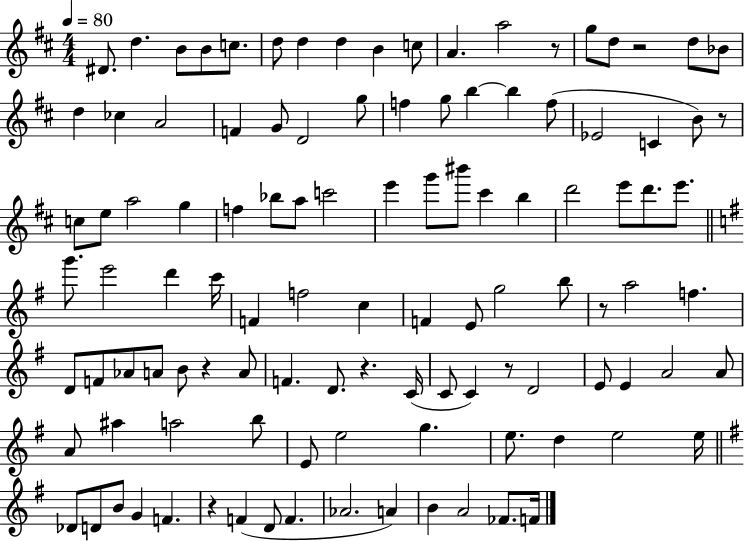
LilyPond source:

{
  \clef treble
  \numericTimeSignature
  \time 4/4
  \key d \major
  \tempo 4 = 80
  dis'8. d''4. b'8 b'8 c''8. | d''8 d''4 d''4 b'4 c''8 | a'4. a''2 r8 | g''8 d''8 r2 d''8 bes'8 | \break d''4 ces''4 a'2 | f'4 g'8 d'2 g''8 | f''4 g''8 b''4~ b''4 f''8( | ees'2 c'4 b'8) r8 | \break c''8 e''8 a''2 g''4 | f''4 bes''8 a''8 c'''2 | e'''4 g'''8 bis'''8 cis'''4 b''4 | d'''2 e'''8 d'''8. e'''8. | \break \bar "||" \break \key e \minor g'''8. e'''2 d'''4 c'''16 | f'4 f''2 c''4 | f'4 e'8 g''2 b''8 | r8 a''2 f''4. | \break d'8 f'8 aes'8 a'8 b'8 r4 a'8 | f'4. d'8. r4. c'16( | c'8 c'4) r8 d'2 | e'8 e'4 a'2 a'8 | \break a'8 ais''4 a''2 b''8 | e'8 e''2 g''4. | e''8. d''4 e''2 e''16 | \bar "||" \break \key g \major des'8 d'8 b'8 g'4 f'4. | r4 f'4( d'8 f'4. | aes'2. a'4) | b'4 a'2 fes'8. f'16 | \break \bar "|."
}